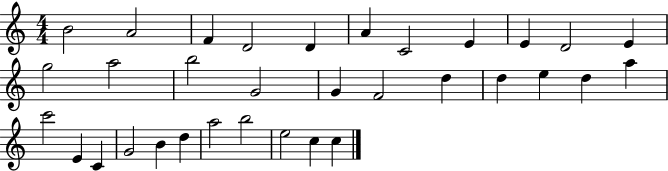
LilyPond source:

{
  \clef treble
  \numericTimeSignature
  \time 4/4
  \key c \major
  b'2 a'2 | f'4 d'2 d'4 | a'4 c'2 e'4 | e'4 d'2 e'4 | \break g''2 a''2 | b''2 g'2 | g'4 f'2 d''4 | d''4 e''4 d''4 a''4 | \break c'''2 e'4 c'4 | g'2 b'4 d''4 | a''2 b''2 | e''2 c''4 c''4 | \break \bar "|."
}